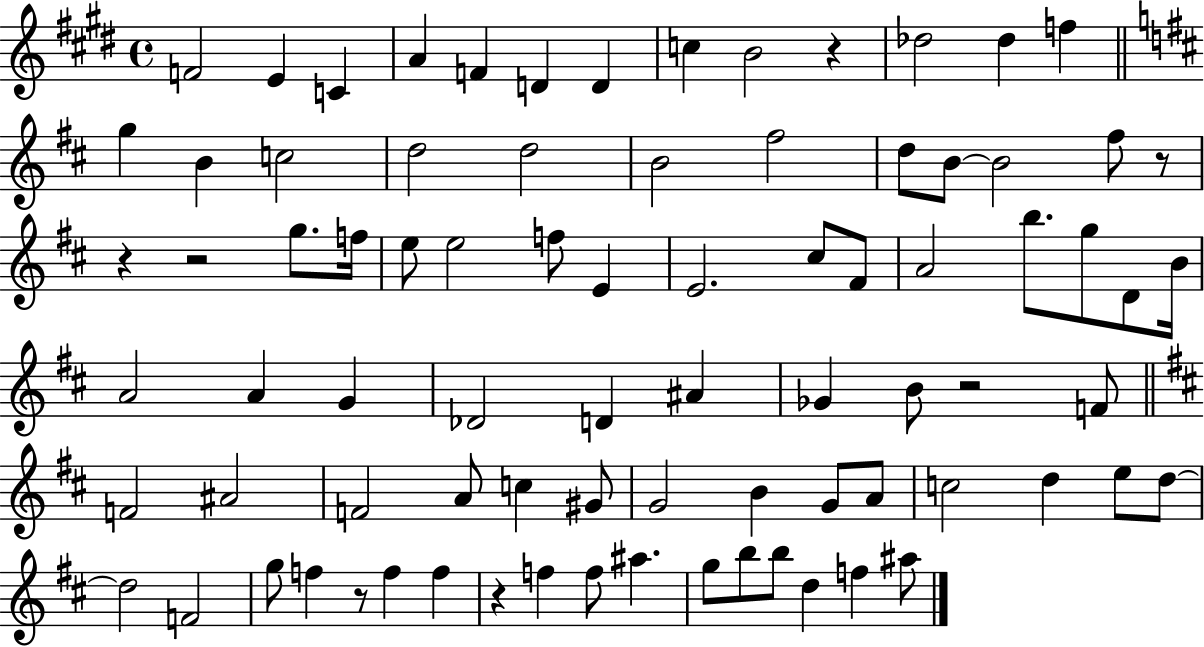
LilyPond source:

{
  \clef treble
  \time 4/4
  \defaultTimeSignature
  \key e \major
  f'2 e'4 c'4 | a'4 f'4 d'4 d'4 | c''4 b'2 r4 | des''2 des''4 f''4 | \break \bar "||" \break \key b \minor g''4 b'4 c''2 | d''2 d''2 | b'2 fis''2 | d''8 b'8~ b'2 fis''8 r8 | \break r4 r2 g''8. f''16 | e''8 e''2 f''8 e'4 | e'2. cis''8 fis'8 | a'2 b''8. g''8 d'8 b'16 | \break a'2 a'4 g'4 | des'2 d'4 ais'4 | ges'4 b'8 r2 f'8 | \bar "||" \break \key d \major f'2 ais'2 | f'2 a'8 c''4 gis'8 | g'2 b'4 g'8 a'8 | c''2 d''4 e''8 d''8~ | \break d''2 f'2 | g''8 f''4 r8 f''4 f''4 | r4 f''4 f''8 ais''4. | g''8 b''8 b''8 d''4 f''4 ais''8 | \break \bar "|."
}